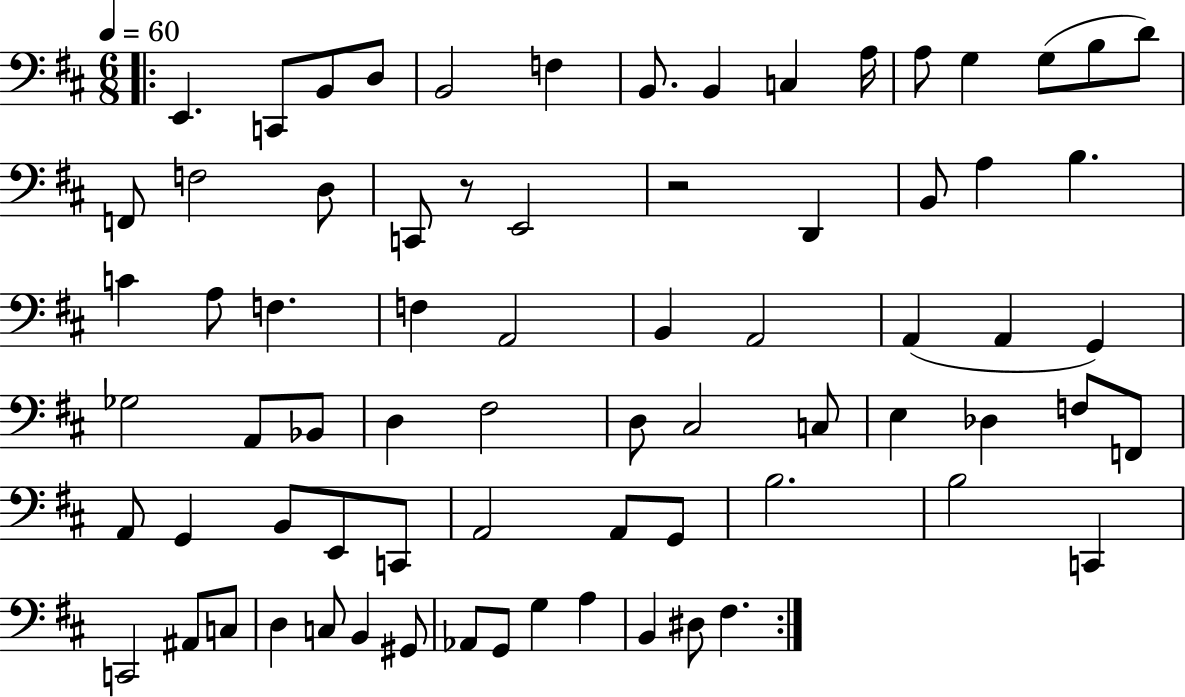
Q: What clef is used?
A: bass